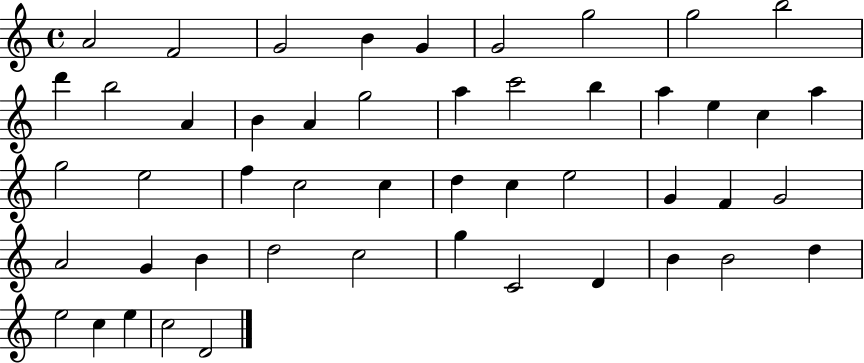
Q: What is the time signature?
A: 4/4